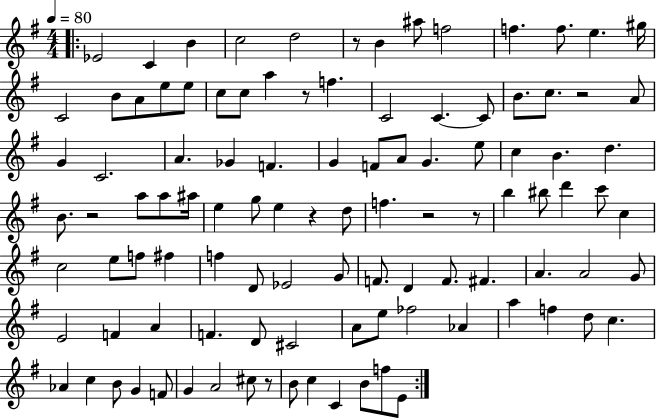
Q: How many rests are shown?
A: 8